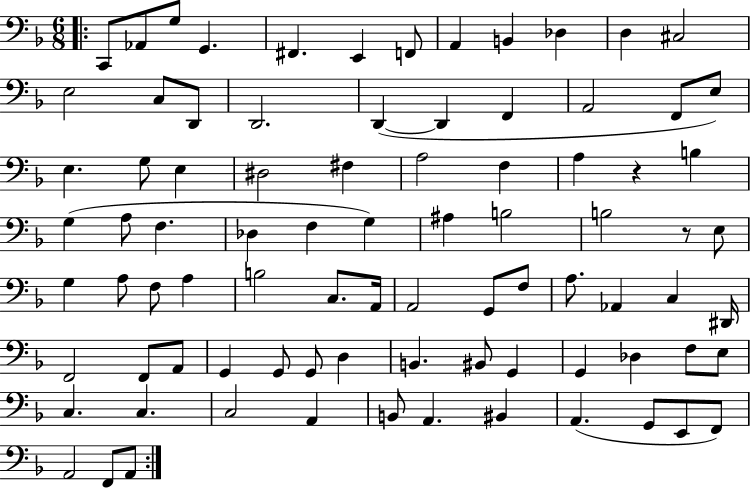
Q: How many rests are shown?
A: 2